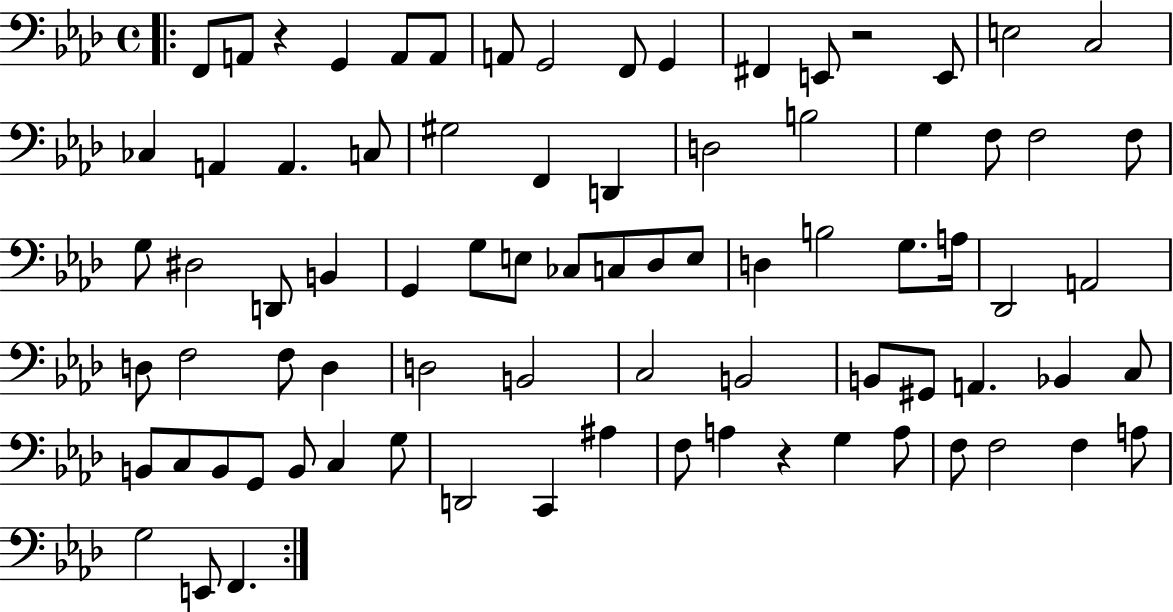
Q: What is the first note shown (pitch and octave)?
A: F2